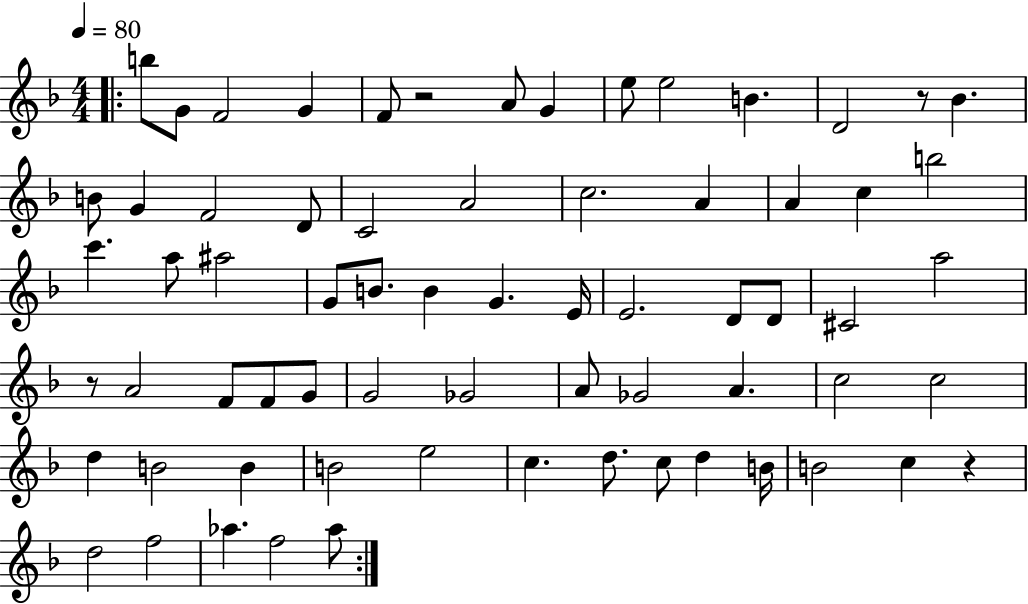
B5/e G4/e F4/h G4/q F4/e R/h A4/e G4/q E5/e E5/h B4/q. D4/h R/e Bb4/q. B4/e G4/q F4/h D4/e C4/h A4/h C5/h. A4/q A4/q C5/q B5/h C6/q. A5/e A#5/h G4/e B4/e. B4/q G4/q. E4/s E4/h. D4/e D4/e C#4/h A5/h R/e A4/h F4/e F4/e G4/e G4/h Gb4/h A4/e Gb4/h A4/q. C5/h C5/h D5/q B4/h B4/q B4/h E5/h C5/q. D5/e. C5/e D5/q B4/s B4/h C5/q R/q D5/h F5/h Ab5/q. F5/h Ab5/e